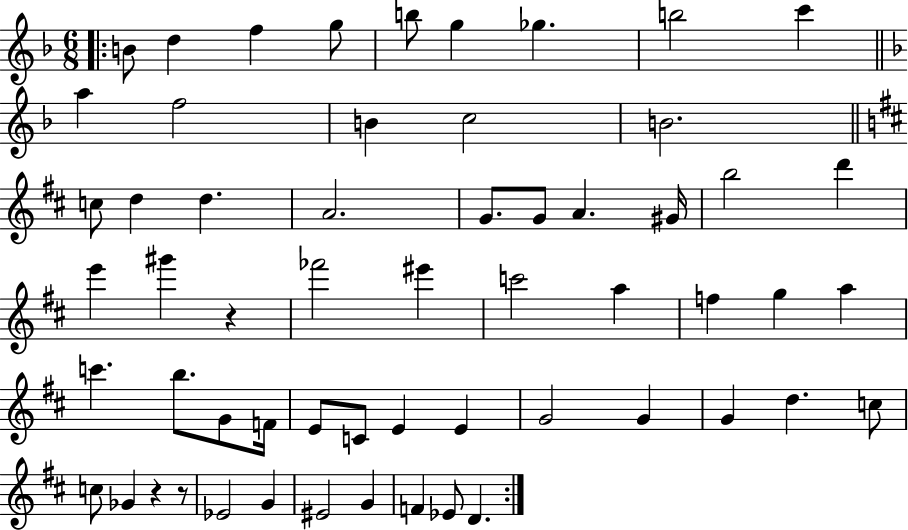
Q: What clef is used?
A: treble